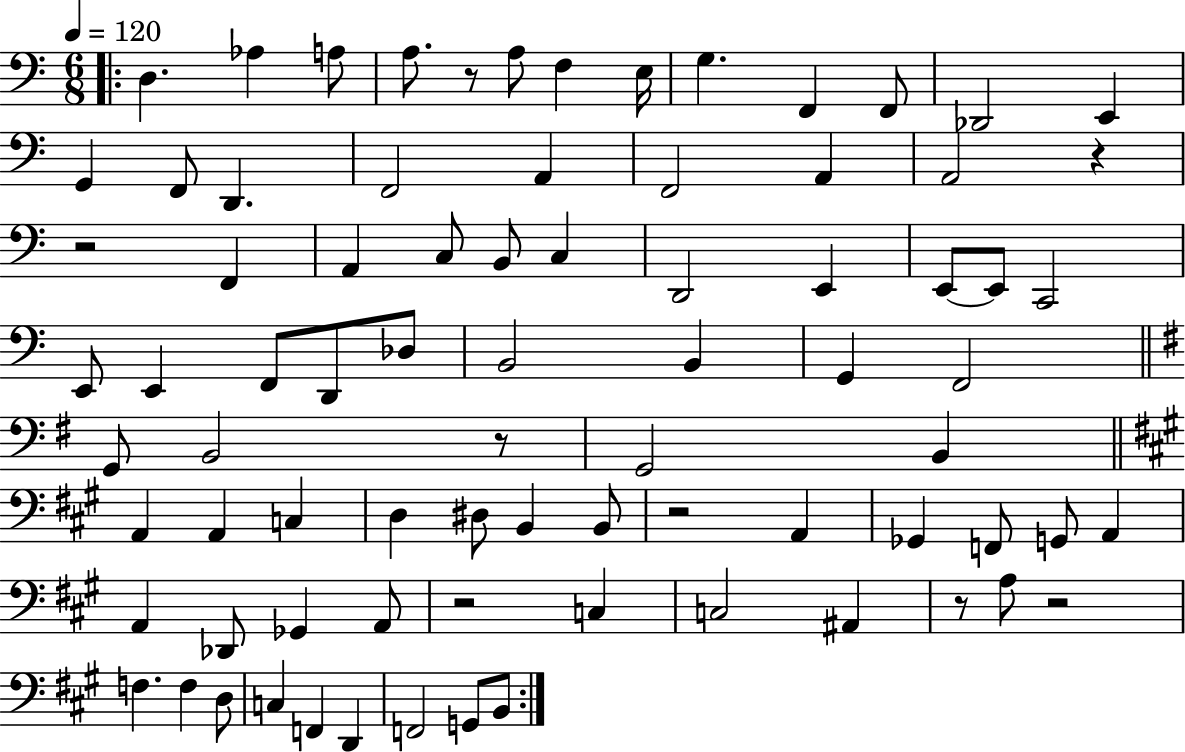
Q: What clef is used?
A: bass